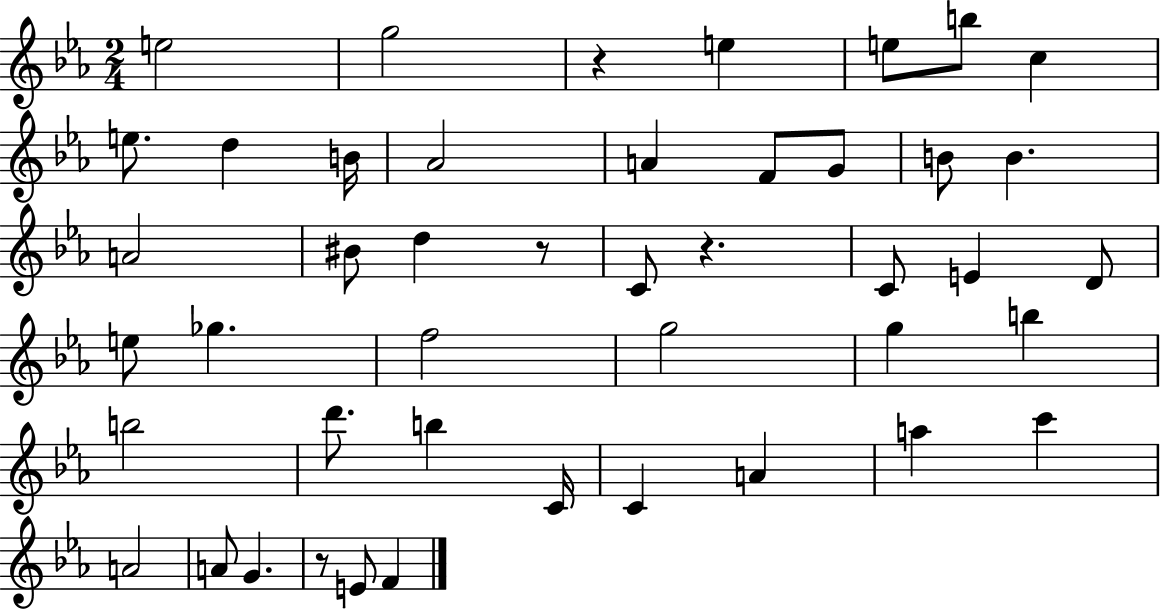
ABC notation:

X:1
T:
M:2/4
L:1/8
K:Eb
=e4 | g4 | z2 =e2 | =e =b c2 |
=e3/2 d2 =B/2 | A4 | =A2 F G | =B =B3 |
=A4 | ^B d2 z | C z3 | C =E2 D |
=e _g3 | f4 | g4 | g2 =b2 |
=b4 | d'3/2 =b2 C/2 | C2 =A2 | =a2 c'2 |
=A4 | =A G3 | z =E F2 |]